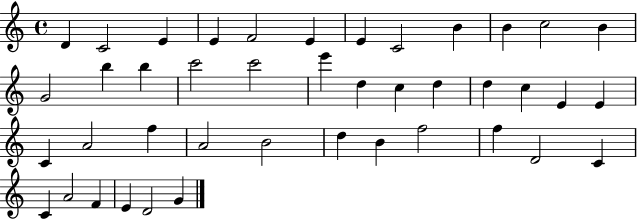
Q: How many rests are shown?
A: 0